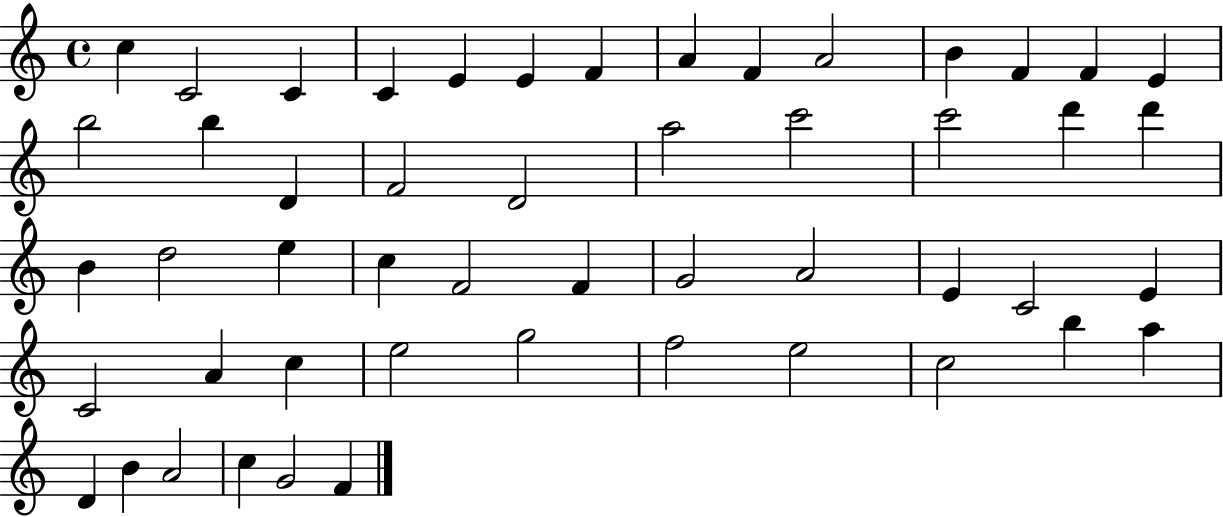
X:1
T:
M:C
L:1/8
K:C
c2 C4 C2 | C2 E2 E2 F2 | A2 F2 A4 | B2 F2 F2 E2 |
b4 b2 D2 | F4 D4 | a4 c'4 | c'4 d'2 d'2 |
B2 d4 e2 | c2 F4 F2 | G4 A4 | E2 C4 E2 |
C4 A2 c2 | e4 g4 | f4 e4 | c4 b2 a2 |
D2 B2 A4 | c2 G4 F2 |]